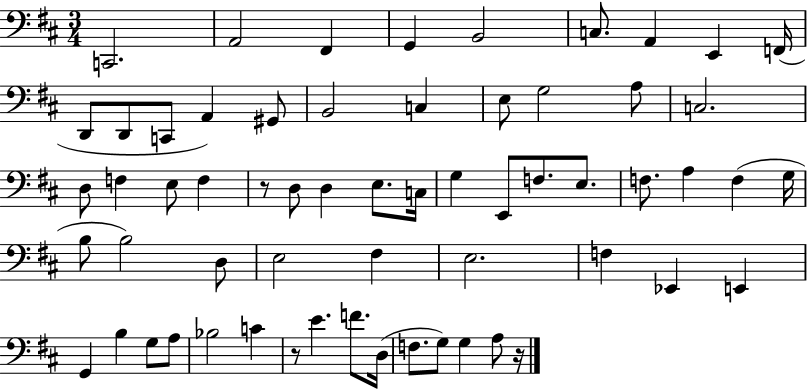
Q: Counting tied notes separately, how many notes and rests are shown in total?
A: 61